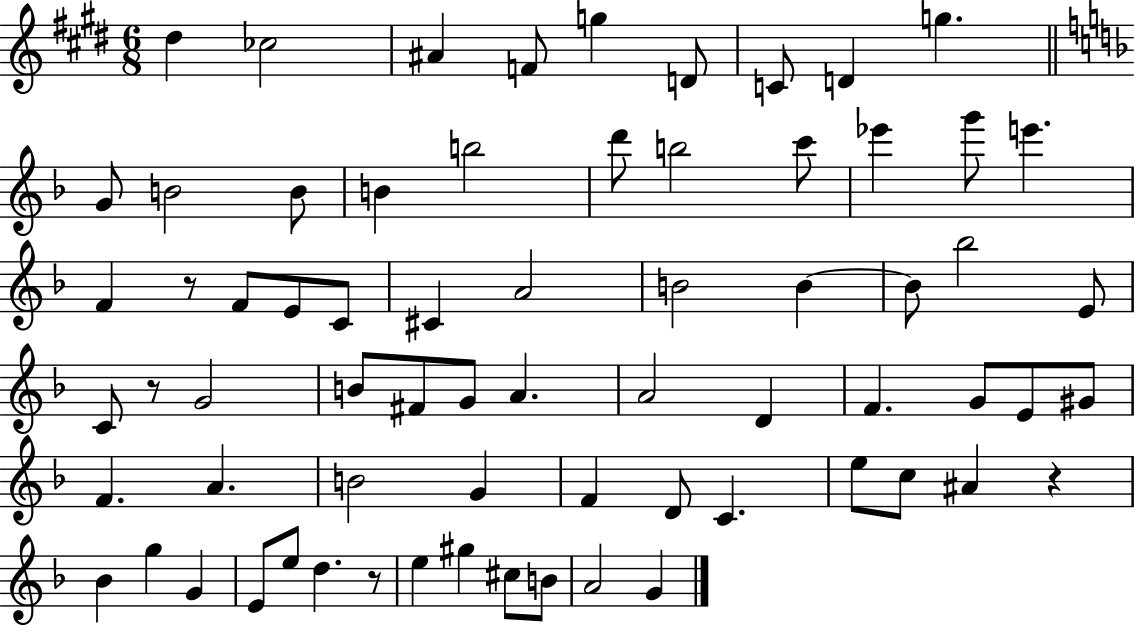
{
  \clef treble
  \numericTimeSignature
  \time 6/8
  \key e \major
  dis''4 ces''2 | ais'4 f'8 g''4 d'8 | c'8 d'4 g''4. | \bar "||" \break \key d \minor g'8 b'2 b'8 | b'4 b''2 | d'''8 b''2 c'''8 | ees'''4 g'''8 e'''4. | \break f'4 r8 f'8 e'8 c'8 | cis'4 a'2 | b'2 b'4~ | b'8 bes''2 e'8 | \break c'8 r8 g'2 | b'8 fis'8 g'8 a'4. | a'2 d'4 | f'4. g'8 e'8 gis'8 | \break f'4. a'4. | b'2 g'4 | f'4 d'8 c'4. | e''8 c''8 ais'4 r4 | \break bes'4 g''4 g'4 | e'8 e''8 d''4. r8 | e''4 gis''4 cis''8 b'8 | a'2 g'4 | \break \bar "|."
}